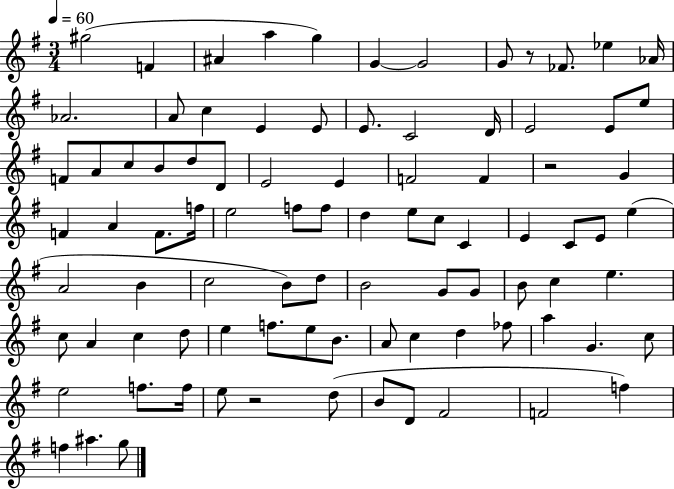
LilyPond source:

{
  \clef treble
  \numericTimeSignature
  \time 3/4
  \key g \major
  \tempo 4 = 60
  gis''2( f'4 | ais'4 a''4 g''4) | g'4~ g'2 | g'8 r8 fes'8. ees''4 aes'16 | \break aes'2. | a'8 c''4 e'4 e'8 | e'8. c'2 d'16 | e'2 e'8 e''8 | \break f'8 a'8 c''8 b'8 d''8 d'8 | e'2 e'4 | f'2 f'4 | r2 g'4 | \break f'4 a'4 f'8. f''16 | e''2 f''8 f''8 | d''4 e''8 c''8 c'4 | e'4 c'8 e'8 e''4( | \break a'2 b'4 | c''2 b'8) d''8 | b'2 g'8 g'8 | b'8 c''4 e''4. | \break c''8 a'4 c''4 d''8 | e''4 f''8. e''8 b'8. | a'8 c''4 d''4 fes''8 | a''4 g'4. c''8 | \break e''2 f''8. f''16 | e''8 r2 d''8( | b'8 d'8 fis'2 | f'2 f''4) | \break f''4 ais''4. g''8 | \bar "|."
}